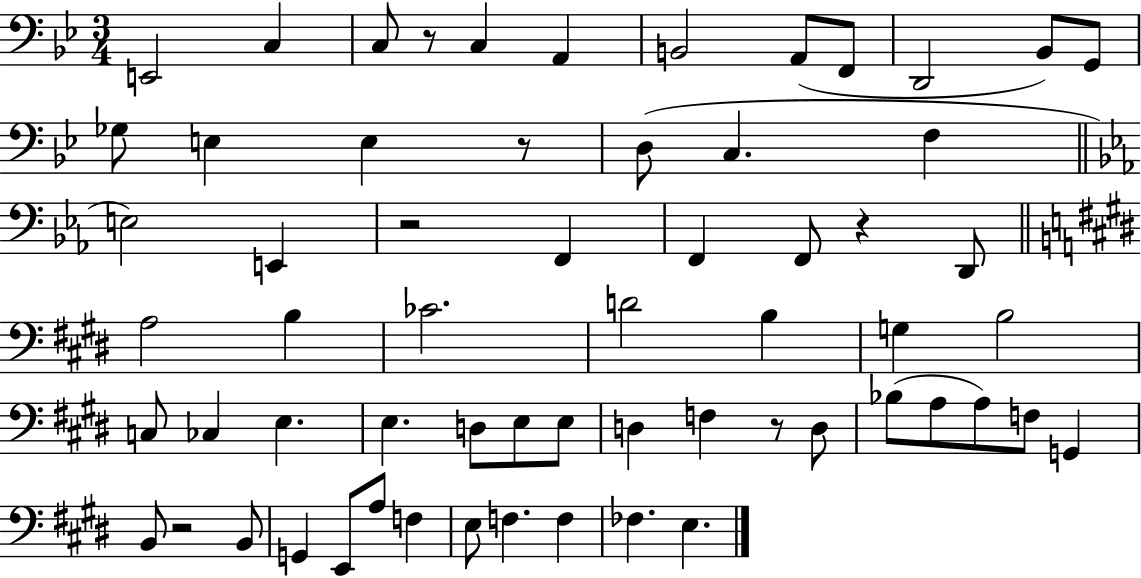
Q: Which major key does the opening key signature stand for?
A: Bb major